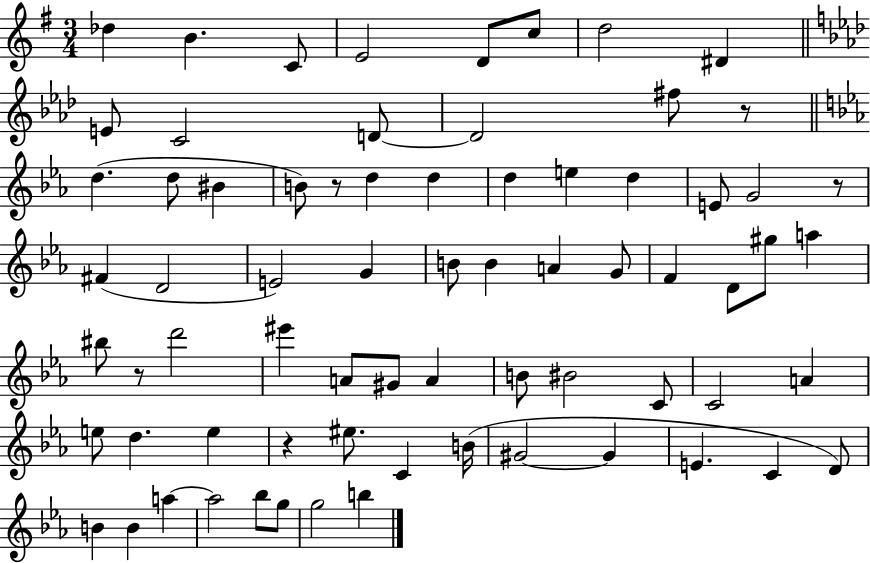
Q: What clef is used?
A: treble